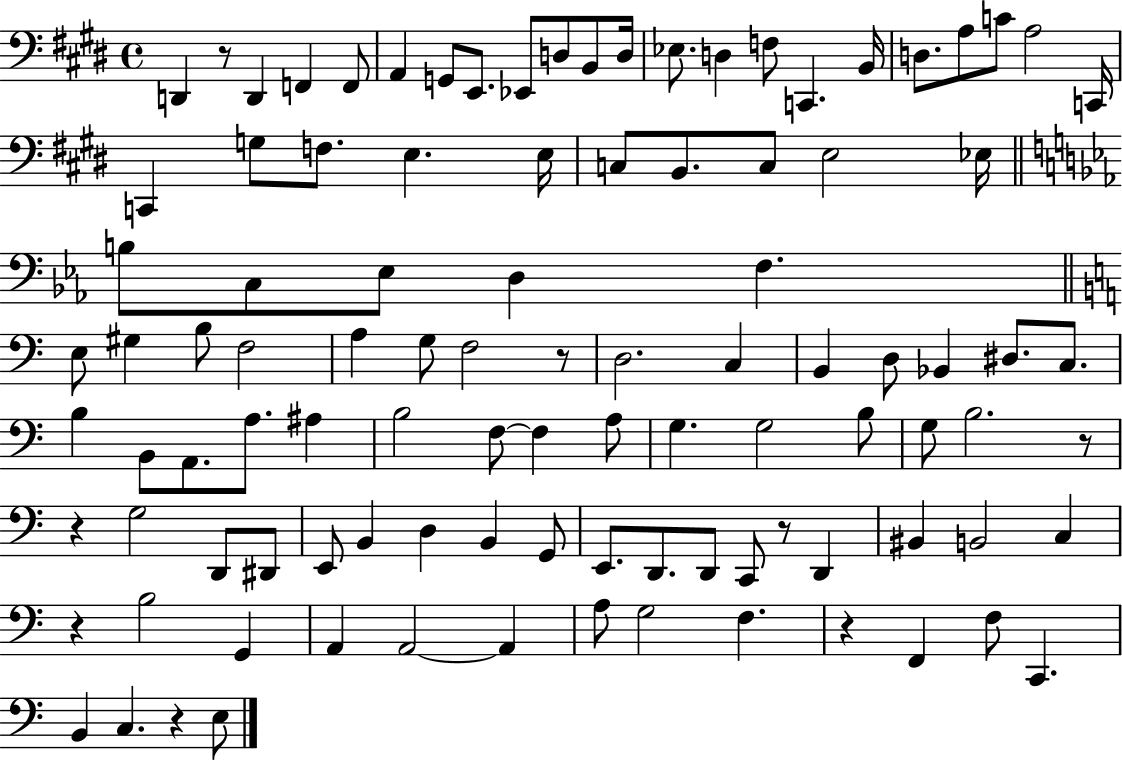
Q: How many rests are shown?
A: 8